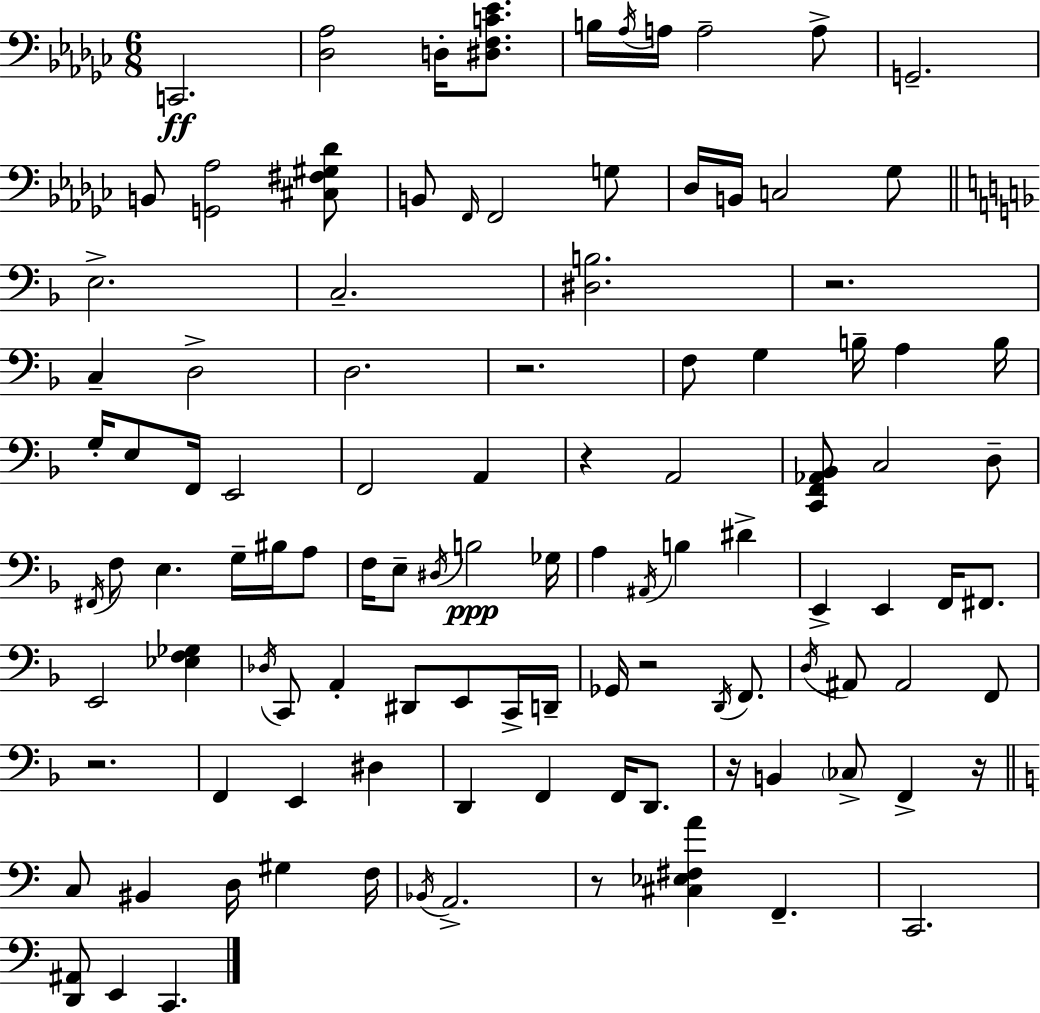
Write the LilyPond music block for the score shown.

{
  \clef bass
  \numericTimeSignature
  \time 6/8
  \key ees \minor
  c,2.\ff | <des aes>2 d16-. <dis f c' ees'>8. | b16 \acciaccatura { aes16 } a16 a2-- a8-> | g,2.-- | \break b,8 <g, aes>2 <cis fis gis des'>8 | b,8 \grace { f,16 } f,2 g8 | des16 b,16 c2 ges8 | \bar "||" \break \key f \major e2.-> | c2.-- | <dis b>2. | r2. | \break c4-- d2-> | d2. | r2. | f8 g4 b16-- a4 b16 | \break g16-. e8 f,16 e,2 | f,2 a,4 | r4 a,2 | <c, f, aes, bes,>8 c2 d8-- | \break \acciaccatura { fis,16 } f8 e4. g16-- bis16 a8 | f16 e8-- \acciaccatura { dis16 } b2\ppp ges16 | a4 \acciaccatura { ais,16 } b4 dis'4-> | e,4-> e,4 f,16 fis,8. | \break e,2 <ees f ges>4 | \acciaccatura { des16 } c,8 a,4-. dis,8 e,8 c,16-> d,16-- | ges,16 r2 \acciaccatura { d,16 } f,8. | \acciaccatura { d16 } ais,8 ais,2 f,8 | \break r2. | f,4 e,4 dis4 | d,4 f,4 f,16 d,8. | r16 b,4 \parenthesize ces8-> f,4-> r16 | \break \bar "||" \break \key a \minor c8 bis,4 d16 gis4 f16 | \acciaccatura { bes,16 } a,2.-> | r8 <cis ees fis a'>4 f,4.-- | c,2. | \break <d, ais,>8 e,4 c,4. | \bar "|."
}